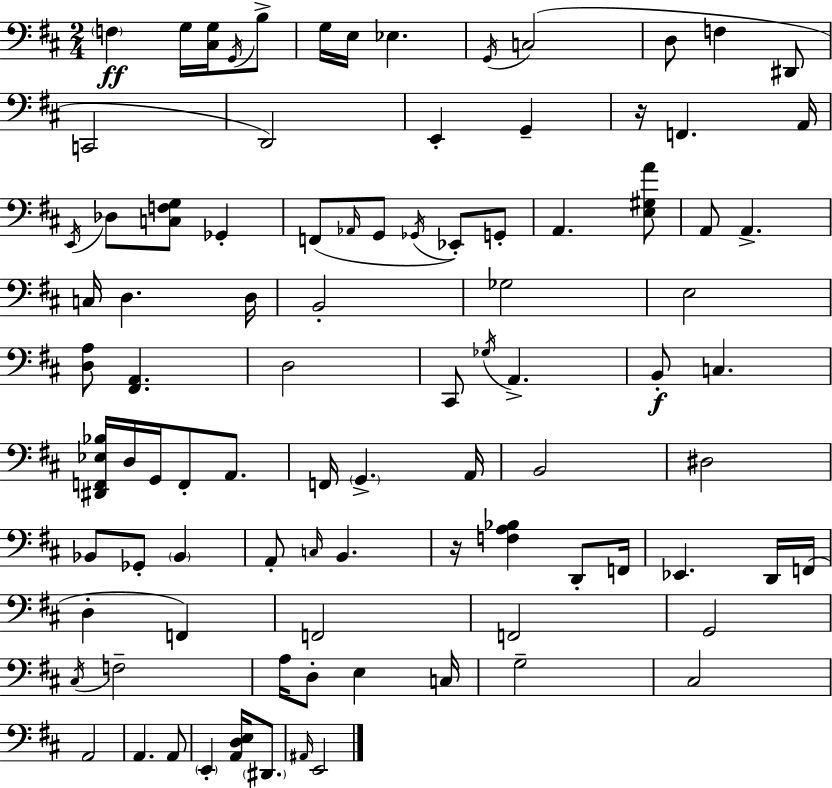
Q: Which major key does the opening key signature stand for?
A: D major